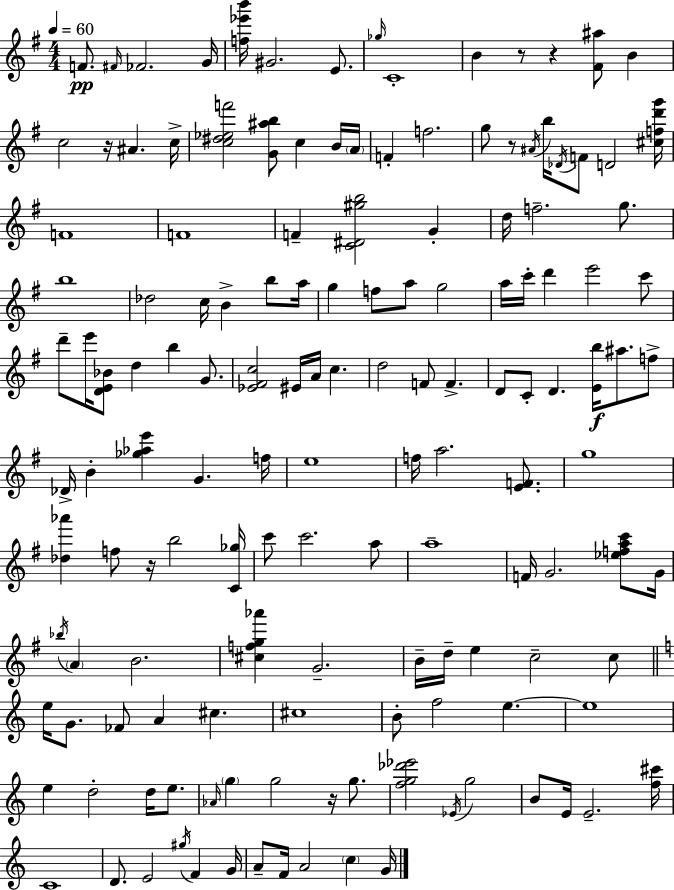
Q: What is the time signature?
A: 4/4